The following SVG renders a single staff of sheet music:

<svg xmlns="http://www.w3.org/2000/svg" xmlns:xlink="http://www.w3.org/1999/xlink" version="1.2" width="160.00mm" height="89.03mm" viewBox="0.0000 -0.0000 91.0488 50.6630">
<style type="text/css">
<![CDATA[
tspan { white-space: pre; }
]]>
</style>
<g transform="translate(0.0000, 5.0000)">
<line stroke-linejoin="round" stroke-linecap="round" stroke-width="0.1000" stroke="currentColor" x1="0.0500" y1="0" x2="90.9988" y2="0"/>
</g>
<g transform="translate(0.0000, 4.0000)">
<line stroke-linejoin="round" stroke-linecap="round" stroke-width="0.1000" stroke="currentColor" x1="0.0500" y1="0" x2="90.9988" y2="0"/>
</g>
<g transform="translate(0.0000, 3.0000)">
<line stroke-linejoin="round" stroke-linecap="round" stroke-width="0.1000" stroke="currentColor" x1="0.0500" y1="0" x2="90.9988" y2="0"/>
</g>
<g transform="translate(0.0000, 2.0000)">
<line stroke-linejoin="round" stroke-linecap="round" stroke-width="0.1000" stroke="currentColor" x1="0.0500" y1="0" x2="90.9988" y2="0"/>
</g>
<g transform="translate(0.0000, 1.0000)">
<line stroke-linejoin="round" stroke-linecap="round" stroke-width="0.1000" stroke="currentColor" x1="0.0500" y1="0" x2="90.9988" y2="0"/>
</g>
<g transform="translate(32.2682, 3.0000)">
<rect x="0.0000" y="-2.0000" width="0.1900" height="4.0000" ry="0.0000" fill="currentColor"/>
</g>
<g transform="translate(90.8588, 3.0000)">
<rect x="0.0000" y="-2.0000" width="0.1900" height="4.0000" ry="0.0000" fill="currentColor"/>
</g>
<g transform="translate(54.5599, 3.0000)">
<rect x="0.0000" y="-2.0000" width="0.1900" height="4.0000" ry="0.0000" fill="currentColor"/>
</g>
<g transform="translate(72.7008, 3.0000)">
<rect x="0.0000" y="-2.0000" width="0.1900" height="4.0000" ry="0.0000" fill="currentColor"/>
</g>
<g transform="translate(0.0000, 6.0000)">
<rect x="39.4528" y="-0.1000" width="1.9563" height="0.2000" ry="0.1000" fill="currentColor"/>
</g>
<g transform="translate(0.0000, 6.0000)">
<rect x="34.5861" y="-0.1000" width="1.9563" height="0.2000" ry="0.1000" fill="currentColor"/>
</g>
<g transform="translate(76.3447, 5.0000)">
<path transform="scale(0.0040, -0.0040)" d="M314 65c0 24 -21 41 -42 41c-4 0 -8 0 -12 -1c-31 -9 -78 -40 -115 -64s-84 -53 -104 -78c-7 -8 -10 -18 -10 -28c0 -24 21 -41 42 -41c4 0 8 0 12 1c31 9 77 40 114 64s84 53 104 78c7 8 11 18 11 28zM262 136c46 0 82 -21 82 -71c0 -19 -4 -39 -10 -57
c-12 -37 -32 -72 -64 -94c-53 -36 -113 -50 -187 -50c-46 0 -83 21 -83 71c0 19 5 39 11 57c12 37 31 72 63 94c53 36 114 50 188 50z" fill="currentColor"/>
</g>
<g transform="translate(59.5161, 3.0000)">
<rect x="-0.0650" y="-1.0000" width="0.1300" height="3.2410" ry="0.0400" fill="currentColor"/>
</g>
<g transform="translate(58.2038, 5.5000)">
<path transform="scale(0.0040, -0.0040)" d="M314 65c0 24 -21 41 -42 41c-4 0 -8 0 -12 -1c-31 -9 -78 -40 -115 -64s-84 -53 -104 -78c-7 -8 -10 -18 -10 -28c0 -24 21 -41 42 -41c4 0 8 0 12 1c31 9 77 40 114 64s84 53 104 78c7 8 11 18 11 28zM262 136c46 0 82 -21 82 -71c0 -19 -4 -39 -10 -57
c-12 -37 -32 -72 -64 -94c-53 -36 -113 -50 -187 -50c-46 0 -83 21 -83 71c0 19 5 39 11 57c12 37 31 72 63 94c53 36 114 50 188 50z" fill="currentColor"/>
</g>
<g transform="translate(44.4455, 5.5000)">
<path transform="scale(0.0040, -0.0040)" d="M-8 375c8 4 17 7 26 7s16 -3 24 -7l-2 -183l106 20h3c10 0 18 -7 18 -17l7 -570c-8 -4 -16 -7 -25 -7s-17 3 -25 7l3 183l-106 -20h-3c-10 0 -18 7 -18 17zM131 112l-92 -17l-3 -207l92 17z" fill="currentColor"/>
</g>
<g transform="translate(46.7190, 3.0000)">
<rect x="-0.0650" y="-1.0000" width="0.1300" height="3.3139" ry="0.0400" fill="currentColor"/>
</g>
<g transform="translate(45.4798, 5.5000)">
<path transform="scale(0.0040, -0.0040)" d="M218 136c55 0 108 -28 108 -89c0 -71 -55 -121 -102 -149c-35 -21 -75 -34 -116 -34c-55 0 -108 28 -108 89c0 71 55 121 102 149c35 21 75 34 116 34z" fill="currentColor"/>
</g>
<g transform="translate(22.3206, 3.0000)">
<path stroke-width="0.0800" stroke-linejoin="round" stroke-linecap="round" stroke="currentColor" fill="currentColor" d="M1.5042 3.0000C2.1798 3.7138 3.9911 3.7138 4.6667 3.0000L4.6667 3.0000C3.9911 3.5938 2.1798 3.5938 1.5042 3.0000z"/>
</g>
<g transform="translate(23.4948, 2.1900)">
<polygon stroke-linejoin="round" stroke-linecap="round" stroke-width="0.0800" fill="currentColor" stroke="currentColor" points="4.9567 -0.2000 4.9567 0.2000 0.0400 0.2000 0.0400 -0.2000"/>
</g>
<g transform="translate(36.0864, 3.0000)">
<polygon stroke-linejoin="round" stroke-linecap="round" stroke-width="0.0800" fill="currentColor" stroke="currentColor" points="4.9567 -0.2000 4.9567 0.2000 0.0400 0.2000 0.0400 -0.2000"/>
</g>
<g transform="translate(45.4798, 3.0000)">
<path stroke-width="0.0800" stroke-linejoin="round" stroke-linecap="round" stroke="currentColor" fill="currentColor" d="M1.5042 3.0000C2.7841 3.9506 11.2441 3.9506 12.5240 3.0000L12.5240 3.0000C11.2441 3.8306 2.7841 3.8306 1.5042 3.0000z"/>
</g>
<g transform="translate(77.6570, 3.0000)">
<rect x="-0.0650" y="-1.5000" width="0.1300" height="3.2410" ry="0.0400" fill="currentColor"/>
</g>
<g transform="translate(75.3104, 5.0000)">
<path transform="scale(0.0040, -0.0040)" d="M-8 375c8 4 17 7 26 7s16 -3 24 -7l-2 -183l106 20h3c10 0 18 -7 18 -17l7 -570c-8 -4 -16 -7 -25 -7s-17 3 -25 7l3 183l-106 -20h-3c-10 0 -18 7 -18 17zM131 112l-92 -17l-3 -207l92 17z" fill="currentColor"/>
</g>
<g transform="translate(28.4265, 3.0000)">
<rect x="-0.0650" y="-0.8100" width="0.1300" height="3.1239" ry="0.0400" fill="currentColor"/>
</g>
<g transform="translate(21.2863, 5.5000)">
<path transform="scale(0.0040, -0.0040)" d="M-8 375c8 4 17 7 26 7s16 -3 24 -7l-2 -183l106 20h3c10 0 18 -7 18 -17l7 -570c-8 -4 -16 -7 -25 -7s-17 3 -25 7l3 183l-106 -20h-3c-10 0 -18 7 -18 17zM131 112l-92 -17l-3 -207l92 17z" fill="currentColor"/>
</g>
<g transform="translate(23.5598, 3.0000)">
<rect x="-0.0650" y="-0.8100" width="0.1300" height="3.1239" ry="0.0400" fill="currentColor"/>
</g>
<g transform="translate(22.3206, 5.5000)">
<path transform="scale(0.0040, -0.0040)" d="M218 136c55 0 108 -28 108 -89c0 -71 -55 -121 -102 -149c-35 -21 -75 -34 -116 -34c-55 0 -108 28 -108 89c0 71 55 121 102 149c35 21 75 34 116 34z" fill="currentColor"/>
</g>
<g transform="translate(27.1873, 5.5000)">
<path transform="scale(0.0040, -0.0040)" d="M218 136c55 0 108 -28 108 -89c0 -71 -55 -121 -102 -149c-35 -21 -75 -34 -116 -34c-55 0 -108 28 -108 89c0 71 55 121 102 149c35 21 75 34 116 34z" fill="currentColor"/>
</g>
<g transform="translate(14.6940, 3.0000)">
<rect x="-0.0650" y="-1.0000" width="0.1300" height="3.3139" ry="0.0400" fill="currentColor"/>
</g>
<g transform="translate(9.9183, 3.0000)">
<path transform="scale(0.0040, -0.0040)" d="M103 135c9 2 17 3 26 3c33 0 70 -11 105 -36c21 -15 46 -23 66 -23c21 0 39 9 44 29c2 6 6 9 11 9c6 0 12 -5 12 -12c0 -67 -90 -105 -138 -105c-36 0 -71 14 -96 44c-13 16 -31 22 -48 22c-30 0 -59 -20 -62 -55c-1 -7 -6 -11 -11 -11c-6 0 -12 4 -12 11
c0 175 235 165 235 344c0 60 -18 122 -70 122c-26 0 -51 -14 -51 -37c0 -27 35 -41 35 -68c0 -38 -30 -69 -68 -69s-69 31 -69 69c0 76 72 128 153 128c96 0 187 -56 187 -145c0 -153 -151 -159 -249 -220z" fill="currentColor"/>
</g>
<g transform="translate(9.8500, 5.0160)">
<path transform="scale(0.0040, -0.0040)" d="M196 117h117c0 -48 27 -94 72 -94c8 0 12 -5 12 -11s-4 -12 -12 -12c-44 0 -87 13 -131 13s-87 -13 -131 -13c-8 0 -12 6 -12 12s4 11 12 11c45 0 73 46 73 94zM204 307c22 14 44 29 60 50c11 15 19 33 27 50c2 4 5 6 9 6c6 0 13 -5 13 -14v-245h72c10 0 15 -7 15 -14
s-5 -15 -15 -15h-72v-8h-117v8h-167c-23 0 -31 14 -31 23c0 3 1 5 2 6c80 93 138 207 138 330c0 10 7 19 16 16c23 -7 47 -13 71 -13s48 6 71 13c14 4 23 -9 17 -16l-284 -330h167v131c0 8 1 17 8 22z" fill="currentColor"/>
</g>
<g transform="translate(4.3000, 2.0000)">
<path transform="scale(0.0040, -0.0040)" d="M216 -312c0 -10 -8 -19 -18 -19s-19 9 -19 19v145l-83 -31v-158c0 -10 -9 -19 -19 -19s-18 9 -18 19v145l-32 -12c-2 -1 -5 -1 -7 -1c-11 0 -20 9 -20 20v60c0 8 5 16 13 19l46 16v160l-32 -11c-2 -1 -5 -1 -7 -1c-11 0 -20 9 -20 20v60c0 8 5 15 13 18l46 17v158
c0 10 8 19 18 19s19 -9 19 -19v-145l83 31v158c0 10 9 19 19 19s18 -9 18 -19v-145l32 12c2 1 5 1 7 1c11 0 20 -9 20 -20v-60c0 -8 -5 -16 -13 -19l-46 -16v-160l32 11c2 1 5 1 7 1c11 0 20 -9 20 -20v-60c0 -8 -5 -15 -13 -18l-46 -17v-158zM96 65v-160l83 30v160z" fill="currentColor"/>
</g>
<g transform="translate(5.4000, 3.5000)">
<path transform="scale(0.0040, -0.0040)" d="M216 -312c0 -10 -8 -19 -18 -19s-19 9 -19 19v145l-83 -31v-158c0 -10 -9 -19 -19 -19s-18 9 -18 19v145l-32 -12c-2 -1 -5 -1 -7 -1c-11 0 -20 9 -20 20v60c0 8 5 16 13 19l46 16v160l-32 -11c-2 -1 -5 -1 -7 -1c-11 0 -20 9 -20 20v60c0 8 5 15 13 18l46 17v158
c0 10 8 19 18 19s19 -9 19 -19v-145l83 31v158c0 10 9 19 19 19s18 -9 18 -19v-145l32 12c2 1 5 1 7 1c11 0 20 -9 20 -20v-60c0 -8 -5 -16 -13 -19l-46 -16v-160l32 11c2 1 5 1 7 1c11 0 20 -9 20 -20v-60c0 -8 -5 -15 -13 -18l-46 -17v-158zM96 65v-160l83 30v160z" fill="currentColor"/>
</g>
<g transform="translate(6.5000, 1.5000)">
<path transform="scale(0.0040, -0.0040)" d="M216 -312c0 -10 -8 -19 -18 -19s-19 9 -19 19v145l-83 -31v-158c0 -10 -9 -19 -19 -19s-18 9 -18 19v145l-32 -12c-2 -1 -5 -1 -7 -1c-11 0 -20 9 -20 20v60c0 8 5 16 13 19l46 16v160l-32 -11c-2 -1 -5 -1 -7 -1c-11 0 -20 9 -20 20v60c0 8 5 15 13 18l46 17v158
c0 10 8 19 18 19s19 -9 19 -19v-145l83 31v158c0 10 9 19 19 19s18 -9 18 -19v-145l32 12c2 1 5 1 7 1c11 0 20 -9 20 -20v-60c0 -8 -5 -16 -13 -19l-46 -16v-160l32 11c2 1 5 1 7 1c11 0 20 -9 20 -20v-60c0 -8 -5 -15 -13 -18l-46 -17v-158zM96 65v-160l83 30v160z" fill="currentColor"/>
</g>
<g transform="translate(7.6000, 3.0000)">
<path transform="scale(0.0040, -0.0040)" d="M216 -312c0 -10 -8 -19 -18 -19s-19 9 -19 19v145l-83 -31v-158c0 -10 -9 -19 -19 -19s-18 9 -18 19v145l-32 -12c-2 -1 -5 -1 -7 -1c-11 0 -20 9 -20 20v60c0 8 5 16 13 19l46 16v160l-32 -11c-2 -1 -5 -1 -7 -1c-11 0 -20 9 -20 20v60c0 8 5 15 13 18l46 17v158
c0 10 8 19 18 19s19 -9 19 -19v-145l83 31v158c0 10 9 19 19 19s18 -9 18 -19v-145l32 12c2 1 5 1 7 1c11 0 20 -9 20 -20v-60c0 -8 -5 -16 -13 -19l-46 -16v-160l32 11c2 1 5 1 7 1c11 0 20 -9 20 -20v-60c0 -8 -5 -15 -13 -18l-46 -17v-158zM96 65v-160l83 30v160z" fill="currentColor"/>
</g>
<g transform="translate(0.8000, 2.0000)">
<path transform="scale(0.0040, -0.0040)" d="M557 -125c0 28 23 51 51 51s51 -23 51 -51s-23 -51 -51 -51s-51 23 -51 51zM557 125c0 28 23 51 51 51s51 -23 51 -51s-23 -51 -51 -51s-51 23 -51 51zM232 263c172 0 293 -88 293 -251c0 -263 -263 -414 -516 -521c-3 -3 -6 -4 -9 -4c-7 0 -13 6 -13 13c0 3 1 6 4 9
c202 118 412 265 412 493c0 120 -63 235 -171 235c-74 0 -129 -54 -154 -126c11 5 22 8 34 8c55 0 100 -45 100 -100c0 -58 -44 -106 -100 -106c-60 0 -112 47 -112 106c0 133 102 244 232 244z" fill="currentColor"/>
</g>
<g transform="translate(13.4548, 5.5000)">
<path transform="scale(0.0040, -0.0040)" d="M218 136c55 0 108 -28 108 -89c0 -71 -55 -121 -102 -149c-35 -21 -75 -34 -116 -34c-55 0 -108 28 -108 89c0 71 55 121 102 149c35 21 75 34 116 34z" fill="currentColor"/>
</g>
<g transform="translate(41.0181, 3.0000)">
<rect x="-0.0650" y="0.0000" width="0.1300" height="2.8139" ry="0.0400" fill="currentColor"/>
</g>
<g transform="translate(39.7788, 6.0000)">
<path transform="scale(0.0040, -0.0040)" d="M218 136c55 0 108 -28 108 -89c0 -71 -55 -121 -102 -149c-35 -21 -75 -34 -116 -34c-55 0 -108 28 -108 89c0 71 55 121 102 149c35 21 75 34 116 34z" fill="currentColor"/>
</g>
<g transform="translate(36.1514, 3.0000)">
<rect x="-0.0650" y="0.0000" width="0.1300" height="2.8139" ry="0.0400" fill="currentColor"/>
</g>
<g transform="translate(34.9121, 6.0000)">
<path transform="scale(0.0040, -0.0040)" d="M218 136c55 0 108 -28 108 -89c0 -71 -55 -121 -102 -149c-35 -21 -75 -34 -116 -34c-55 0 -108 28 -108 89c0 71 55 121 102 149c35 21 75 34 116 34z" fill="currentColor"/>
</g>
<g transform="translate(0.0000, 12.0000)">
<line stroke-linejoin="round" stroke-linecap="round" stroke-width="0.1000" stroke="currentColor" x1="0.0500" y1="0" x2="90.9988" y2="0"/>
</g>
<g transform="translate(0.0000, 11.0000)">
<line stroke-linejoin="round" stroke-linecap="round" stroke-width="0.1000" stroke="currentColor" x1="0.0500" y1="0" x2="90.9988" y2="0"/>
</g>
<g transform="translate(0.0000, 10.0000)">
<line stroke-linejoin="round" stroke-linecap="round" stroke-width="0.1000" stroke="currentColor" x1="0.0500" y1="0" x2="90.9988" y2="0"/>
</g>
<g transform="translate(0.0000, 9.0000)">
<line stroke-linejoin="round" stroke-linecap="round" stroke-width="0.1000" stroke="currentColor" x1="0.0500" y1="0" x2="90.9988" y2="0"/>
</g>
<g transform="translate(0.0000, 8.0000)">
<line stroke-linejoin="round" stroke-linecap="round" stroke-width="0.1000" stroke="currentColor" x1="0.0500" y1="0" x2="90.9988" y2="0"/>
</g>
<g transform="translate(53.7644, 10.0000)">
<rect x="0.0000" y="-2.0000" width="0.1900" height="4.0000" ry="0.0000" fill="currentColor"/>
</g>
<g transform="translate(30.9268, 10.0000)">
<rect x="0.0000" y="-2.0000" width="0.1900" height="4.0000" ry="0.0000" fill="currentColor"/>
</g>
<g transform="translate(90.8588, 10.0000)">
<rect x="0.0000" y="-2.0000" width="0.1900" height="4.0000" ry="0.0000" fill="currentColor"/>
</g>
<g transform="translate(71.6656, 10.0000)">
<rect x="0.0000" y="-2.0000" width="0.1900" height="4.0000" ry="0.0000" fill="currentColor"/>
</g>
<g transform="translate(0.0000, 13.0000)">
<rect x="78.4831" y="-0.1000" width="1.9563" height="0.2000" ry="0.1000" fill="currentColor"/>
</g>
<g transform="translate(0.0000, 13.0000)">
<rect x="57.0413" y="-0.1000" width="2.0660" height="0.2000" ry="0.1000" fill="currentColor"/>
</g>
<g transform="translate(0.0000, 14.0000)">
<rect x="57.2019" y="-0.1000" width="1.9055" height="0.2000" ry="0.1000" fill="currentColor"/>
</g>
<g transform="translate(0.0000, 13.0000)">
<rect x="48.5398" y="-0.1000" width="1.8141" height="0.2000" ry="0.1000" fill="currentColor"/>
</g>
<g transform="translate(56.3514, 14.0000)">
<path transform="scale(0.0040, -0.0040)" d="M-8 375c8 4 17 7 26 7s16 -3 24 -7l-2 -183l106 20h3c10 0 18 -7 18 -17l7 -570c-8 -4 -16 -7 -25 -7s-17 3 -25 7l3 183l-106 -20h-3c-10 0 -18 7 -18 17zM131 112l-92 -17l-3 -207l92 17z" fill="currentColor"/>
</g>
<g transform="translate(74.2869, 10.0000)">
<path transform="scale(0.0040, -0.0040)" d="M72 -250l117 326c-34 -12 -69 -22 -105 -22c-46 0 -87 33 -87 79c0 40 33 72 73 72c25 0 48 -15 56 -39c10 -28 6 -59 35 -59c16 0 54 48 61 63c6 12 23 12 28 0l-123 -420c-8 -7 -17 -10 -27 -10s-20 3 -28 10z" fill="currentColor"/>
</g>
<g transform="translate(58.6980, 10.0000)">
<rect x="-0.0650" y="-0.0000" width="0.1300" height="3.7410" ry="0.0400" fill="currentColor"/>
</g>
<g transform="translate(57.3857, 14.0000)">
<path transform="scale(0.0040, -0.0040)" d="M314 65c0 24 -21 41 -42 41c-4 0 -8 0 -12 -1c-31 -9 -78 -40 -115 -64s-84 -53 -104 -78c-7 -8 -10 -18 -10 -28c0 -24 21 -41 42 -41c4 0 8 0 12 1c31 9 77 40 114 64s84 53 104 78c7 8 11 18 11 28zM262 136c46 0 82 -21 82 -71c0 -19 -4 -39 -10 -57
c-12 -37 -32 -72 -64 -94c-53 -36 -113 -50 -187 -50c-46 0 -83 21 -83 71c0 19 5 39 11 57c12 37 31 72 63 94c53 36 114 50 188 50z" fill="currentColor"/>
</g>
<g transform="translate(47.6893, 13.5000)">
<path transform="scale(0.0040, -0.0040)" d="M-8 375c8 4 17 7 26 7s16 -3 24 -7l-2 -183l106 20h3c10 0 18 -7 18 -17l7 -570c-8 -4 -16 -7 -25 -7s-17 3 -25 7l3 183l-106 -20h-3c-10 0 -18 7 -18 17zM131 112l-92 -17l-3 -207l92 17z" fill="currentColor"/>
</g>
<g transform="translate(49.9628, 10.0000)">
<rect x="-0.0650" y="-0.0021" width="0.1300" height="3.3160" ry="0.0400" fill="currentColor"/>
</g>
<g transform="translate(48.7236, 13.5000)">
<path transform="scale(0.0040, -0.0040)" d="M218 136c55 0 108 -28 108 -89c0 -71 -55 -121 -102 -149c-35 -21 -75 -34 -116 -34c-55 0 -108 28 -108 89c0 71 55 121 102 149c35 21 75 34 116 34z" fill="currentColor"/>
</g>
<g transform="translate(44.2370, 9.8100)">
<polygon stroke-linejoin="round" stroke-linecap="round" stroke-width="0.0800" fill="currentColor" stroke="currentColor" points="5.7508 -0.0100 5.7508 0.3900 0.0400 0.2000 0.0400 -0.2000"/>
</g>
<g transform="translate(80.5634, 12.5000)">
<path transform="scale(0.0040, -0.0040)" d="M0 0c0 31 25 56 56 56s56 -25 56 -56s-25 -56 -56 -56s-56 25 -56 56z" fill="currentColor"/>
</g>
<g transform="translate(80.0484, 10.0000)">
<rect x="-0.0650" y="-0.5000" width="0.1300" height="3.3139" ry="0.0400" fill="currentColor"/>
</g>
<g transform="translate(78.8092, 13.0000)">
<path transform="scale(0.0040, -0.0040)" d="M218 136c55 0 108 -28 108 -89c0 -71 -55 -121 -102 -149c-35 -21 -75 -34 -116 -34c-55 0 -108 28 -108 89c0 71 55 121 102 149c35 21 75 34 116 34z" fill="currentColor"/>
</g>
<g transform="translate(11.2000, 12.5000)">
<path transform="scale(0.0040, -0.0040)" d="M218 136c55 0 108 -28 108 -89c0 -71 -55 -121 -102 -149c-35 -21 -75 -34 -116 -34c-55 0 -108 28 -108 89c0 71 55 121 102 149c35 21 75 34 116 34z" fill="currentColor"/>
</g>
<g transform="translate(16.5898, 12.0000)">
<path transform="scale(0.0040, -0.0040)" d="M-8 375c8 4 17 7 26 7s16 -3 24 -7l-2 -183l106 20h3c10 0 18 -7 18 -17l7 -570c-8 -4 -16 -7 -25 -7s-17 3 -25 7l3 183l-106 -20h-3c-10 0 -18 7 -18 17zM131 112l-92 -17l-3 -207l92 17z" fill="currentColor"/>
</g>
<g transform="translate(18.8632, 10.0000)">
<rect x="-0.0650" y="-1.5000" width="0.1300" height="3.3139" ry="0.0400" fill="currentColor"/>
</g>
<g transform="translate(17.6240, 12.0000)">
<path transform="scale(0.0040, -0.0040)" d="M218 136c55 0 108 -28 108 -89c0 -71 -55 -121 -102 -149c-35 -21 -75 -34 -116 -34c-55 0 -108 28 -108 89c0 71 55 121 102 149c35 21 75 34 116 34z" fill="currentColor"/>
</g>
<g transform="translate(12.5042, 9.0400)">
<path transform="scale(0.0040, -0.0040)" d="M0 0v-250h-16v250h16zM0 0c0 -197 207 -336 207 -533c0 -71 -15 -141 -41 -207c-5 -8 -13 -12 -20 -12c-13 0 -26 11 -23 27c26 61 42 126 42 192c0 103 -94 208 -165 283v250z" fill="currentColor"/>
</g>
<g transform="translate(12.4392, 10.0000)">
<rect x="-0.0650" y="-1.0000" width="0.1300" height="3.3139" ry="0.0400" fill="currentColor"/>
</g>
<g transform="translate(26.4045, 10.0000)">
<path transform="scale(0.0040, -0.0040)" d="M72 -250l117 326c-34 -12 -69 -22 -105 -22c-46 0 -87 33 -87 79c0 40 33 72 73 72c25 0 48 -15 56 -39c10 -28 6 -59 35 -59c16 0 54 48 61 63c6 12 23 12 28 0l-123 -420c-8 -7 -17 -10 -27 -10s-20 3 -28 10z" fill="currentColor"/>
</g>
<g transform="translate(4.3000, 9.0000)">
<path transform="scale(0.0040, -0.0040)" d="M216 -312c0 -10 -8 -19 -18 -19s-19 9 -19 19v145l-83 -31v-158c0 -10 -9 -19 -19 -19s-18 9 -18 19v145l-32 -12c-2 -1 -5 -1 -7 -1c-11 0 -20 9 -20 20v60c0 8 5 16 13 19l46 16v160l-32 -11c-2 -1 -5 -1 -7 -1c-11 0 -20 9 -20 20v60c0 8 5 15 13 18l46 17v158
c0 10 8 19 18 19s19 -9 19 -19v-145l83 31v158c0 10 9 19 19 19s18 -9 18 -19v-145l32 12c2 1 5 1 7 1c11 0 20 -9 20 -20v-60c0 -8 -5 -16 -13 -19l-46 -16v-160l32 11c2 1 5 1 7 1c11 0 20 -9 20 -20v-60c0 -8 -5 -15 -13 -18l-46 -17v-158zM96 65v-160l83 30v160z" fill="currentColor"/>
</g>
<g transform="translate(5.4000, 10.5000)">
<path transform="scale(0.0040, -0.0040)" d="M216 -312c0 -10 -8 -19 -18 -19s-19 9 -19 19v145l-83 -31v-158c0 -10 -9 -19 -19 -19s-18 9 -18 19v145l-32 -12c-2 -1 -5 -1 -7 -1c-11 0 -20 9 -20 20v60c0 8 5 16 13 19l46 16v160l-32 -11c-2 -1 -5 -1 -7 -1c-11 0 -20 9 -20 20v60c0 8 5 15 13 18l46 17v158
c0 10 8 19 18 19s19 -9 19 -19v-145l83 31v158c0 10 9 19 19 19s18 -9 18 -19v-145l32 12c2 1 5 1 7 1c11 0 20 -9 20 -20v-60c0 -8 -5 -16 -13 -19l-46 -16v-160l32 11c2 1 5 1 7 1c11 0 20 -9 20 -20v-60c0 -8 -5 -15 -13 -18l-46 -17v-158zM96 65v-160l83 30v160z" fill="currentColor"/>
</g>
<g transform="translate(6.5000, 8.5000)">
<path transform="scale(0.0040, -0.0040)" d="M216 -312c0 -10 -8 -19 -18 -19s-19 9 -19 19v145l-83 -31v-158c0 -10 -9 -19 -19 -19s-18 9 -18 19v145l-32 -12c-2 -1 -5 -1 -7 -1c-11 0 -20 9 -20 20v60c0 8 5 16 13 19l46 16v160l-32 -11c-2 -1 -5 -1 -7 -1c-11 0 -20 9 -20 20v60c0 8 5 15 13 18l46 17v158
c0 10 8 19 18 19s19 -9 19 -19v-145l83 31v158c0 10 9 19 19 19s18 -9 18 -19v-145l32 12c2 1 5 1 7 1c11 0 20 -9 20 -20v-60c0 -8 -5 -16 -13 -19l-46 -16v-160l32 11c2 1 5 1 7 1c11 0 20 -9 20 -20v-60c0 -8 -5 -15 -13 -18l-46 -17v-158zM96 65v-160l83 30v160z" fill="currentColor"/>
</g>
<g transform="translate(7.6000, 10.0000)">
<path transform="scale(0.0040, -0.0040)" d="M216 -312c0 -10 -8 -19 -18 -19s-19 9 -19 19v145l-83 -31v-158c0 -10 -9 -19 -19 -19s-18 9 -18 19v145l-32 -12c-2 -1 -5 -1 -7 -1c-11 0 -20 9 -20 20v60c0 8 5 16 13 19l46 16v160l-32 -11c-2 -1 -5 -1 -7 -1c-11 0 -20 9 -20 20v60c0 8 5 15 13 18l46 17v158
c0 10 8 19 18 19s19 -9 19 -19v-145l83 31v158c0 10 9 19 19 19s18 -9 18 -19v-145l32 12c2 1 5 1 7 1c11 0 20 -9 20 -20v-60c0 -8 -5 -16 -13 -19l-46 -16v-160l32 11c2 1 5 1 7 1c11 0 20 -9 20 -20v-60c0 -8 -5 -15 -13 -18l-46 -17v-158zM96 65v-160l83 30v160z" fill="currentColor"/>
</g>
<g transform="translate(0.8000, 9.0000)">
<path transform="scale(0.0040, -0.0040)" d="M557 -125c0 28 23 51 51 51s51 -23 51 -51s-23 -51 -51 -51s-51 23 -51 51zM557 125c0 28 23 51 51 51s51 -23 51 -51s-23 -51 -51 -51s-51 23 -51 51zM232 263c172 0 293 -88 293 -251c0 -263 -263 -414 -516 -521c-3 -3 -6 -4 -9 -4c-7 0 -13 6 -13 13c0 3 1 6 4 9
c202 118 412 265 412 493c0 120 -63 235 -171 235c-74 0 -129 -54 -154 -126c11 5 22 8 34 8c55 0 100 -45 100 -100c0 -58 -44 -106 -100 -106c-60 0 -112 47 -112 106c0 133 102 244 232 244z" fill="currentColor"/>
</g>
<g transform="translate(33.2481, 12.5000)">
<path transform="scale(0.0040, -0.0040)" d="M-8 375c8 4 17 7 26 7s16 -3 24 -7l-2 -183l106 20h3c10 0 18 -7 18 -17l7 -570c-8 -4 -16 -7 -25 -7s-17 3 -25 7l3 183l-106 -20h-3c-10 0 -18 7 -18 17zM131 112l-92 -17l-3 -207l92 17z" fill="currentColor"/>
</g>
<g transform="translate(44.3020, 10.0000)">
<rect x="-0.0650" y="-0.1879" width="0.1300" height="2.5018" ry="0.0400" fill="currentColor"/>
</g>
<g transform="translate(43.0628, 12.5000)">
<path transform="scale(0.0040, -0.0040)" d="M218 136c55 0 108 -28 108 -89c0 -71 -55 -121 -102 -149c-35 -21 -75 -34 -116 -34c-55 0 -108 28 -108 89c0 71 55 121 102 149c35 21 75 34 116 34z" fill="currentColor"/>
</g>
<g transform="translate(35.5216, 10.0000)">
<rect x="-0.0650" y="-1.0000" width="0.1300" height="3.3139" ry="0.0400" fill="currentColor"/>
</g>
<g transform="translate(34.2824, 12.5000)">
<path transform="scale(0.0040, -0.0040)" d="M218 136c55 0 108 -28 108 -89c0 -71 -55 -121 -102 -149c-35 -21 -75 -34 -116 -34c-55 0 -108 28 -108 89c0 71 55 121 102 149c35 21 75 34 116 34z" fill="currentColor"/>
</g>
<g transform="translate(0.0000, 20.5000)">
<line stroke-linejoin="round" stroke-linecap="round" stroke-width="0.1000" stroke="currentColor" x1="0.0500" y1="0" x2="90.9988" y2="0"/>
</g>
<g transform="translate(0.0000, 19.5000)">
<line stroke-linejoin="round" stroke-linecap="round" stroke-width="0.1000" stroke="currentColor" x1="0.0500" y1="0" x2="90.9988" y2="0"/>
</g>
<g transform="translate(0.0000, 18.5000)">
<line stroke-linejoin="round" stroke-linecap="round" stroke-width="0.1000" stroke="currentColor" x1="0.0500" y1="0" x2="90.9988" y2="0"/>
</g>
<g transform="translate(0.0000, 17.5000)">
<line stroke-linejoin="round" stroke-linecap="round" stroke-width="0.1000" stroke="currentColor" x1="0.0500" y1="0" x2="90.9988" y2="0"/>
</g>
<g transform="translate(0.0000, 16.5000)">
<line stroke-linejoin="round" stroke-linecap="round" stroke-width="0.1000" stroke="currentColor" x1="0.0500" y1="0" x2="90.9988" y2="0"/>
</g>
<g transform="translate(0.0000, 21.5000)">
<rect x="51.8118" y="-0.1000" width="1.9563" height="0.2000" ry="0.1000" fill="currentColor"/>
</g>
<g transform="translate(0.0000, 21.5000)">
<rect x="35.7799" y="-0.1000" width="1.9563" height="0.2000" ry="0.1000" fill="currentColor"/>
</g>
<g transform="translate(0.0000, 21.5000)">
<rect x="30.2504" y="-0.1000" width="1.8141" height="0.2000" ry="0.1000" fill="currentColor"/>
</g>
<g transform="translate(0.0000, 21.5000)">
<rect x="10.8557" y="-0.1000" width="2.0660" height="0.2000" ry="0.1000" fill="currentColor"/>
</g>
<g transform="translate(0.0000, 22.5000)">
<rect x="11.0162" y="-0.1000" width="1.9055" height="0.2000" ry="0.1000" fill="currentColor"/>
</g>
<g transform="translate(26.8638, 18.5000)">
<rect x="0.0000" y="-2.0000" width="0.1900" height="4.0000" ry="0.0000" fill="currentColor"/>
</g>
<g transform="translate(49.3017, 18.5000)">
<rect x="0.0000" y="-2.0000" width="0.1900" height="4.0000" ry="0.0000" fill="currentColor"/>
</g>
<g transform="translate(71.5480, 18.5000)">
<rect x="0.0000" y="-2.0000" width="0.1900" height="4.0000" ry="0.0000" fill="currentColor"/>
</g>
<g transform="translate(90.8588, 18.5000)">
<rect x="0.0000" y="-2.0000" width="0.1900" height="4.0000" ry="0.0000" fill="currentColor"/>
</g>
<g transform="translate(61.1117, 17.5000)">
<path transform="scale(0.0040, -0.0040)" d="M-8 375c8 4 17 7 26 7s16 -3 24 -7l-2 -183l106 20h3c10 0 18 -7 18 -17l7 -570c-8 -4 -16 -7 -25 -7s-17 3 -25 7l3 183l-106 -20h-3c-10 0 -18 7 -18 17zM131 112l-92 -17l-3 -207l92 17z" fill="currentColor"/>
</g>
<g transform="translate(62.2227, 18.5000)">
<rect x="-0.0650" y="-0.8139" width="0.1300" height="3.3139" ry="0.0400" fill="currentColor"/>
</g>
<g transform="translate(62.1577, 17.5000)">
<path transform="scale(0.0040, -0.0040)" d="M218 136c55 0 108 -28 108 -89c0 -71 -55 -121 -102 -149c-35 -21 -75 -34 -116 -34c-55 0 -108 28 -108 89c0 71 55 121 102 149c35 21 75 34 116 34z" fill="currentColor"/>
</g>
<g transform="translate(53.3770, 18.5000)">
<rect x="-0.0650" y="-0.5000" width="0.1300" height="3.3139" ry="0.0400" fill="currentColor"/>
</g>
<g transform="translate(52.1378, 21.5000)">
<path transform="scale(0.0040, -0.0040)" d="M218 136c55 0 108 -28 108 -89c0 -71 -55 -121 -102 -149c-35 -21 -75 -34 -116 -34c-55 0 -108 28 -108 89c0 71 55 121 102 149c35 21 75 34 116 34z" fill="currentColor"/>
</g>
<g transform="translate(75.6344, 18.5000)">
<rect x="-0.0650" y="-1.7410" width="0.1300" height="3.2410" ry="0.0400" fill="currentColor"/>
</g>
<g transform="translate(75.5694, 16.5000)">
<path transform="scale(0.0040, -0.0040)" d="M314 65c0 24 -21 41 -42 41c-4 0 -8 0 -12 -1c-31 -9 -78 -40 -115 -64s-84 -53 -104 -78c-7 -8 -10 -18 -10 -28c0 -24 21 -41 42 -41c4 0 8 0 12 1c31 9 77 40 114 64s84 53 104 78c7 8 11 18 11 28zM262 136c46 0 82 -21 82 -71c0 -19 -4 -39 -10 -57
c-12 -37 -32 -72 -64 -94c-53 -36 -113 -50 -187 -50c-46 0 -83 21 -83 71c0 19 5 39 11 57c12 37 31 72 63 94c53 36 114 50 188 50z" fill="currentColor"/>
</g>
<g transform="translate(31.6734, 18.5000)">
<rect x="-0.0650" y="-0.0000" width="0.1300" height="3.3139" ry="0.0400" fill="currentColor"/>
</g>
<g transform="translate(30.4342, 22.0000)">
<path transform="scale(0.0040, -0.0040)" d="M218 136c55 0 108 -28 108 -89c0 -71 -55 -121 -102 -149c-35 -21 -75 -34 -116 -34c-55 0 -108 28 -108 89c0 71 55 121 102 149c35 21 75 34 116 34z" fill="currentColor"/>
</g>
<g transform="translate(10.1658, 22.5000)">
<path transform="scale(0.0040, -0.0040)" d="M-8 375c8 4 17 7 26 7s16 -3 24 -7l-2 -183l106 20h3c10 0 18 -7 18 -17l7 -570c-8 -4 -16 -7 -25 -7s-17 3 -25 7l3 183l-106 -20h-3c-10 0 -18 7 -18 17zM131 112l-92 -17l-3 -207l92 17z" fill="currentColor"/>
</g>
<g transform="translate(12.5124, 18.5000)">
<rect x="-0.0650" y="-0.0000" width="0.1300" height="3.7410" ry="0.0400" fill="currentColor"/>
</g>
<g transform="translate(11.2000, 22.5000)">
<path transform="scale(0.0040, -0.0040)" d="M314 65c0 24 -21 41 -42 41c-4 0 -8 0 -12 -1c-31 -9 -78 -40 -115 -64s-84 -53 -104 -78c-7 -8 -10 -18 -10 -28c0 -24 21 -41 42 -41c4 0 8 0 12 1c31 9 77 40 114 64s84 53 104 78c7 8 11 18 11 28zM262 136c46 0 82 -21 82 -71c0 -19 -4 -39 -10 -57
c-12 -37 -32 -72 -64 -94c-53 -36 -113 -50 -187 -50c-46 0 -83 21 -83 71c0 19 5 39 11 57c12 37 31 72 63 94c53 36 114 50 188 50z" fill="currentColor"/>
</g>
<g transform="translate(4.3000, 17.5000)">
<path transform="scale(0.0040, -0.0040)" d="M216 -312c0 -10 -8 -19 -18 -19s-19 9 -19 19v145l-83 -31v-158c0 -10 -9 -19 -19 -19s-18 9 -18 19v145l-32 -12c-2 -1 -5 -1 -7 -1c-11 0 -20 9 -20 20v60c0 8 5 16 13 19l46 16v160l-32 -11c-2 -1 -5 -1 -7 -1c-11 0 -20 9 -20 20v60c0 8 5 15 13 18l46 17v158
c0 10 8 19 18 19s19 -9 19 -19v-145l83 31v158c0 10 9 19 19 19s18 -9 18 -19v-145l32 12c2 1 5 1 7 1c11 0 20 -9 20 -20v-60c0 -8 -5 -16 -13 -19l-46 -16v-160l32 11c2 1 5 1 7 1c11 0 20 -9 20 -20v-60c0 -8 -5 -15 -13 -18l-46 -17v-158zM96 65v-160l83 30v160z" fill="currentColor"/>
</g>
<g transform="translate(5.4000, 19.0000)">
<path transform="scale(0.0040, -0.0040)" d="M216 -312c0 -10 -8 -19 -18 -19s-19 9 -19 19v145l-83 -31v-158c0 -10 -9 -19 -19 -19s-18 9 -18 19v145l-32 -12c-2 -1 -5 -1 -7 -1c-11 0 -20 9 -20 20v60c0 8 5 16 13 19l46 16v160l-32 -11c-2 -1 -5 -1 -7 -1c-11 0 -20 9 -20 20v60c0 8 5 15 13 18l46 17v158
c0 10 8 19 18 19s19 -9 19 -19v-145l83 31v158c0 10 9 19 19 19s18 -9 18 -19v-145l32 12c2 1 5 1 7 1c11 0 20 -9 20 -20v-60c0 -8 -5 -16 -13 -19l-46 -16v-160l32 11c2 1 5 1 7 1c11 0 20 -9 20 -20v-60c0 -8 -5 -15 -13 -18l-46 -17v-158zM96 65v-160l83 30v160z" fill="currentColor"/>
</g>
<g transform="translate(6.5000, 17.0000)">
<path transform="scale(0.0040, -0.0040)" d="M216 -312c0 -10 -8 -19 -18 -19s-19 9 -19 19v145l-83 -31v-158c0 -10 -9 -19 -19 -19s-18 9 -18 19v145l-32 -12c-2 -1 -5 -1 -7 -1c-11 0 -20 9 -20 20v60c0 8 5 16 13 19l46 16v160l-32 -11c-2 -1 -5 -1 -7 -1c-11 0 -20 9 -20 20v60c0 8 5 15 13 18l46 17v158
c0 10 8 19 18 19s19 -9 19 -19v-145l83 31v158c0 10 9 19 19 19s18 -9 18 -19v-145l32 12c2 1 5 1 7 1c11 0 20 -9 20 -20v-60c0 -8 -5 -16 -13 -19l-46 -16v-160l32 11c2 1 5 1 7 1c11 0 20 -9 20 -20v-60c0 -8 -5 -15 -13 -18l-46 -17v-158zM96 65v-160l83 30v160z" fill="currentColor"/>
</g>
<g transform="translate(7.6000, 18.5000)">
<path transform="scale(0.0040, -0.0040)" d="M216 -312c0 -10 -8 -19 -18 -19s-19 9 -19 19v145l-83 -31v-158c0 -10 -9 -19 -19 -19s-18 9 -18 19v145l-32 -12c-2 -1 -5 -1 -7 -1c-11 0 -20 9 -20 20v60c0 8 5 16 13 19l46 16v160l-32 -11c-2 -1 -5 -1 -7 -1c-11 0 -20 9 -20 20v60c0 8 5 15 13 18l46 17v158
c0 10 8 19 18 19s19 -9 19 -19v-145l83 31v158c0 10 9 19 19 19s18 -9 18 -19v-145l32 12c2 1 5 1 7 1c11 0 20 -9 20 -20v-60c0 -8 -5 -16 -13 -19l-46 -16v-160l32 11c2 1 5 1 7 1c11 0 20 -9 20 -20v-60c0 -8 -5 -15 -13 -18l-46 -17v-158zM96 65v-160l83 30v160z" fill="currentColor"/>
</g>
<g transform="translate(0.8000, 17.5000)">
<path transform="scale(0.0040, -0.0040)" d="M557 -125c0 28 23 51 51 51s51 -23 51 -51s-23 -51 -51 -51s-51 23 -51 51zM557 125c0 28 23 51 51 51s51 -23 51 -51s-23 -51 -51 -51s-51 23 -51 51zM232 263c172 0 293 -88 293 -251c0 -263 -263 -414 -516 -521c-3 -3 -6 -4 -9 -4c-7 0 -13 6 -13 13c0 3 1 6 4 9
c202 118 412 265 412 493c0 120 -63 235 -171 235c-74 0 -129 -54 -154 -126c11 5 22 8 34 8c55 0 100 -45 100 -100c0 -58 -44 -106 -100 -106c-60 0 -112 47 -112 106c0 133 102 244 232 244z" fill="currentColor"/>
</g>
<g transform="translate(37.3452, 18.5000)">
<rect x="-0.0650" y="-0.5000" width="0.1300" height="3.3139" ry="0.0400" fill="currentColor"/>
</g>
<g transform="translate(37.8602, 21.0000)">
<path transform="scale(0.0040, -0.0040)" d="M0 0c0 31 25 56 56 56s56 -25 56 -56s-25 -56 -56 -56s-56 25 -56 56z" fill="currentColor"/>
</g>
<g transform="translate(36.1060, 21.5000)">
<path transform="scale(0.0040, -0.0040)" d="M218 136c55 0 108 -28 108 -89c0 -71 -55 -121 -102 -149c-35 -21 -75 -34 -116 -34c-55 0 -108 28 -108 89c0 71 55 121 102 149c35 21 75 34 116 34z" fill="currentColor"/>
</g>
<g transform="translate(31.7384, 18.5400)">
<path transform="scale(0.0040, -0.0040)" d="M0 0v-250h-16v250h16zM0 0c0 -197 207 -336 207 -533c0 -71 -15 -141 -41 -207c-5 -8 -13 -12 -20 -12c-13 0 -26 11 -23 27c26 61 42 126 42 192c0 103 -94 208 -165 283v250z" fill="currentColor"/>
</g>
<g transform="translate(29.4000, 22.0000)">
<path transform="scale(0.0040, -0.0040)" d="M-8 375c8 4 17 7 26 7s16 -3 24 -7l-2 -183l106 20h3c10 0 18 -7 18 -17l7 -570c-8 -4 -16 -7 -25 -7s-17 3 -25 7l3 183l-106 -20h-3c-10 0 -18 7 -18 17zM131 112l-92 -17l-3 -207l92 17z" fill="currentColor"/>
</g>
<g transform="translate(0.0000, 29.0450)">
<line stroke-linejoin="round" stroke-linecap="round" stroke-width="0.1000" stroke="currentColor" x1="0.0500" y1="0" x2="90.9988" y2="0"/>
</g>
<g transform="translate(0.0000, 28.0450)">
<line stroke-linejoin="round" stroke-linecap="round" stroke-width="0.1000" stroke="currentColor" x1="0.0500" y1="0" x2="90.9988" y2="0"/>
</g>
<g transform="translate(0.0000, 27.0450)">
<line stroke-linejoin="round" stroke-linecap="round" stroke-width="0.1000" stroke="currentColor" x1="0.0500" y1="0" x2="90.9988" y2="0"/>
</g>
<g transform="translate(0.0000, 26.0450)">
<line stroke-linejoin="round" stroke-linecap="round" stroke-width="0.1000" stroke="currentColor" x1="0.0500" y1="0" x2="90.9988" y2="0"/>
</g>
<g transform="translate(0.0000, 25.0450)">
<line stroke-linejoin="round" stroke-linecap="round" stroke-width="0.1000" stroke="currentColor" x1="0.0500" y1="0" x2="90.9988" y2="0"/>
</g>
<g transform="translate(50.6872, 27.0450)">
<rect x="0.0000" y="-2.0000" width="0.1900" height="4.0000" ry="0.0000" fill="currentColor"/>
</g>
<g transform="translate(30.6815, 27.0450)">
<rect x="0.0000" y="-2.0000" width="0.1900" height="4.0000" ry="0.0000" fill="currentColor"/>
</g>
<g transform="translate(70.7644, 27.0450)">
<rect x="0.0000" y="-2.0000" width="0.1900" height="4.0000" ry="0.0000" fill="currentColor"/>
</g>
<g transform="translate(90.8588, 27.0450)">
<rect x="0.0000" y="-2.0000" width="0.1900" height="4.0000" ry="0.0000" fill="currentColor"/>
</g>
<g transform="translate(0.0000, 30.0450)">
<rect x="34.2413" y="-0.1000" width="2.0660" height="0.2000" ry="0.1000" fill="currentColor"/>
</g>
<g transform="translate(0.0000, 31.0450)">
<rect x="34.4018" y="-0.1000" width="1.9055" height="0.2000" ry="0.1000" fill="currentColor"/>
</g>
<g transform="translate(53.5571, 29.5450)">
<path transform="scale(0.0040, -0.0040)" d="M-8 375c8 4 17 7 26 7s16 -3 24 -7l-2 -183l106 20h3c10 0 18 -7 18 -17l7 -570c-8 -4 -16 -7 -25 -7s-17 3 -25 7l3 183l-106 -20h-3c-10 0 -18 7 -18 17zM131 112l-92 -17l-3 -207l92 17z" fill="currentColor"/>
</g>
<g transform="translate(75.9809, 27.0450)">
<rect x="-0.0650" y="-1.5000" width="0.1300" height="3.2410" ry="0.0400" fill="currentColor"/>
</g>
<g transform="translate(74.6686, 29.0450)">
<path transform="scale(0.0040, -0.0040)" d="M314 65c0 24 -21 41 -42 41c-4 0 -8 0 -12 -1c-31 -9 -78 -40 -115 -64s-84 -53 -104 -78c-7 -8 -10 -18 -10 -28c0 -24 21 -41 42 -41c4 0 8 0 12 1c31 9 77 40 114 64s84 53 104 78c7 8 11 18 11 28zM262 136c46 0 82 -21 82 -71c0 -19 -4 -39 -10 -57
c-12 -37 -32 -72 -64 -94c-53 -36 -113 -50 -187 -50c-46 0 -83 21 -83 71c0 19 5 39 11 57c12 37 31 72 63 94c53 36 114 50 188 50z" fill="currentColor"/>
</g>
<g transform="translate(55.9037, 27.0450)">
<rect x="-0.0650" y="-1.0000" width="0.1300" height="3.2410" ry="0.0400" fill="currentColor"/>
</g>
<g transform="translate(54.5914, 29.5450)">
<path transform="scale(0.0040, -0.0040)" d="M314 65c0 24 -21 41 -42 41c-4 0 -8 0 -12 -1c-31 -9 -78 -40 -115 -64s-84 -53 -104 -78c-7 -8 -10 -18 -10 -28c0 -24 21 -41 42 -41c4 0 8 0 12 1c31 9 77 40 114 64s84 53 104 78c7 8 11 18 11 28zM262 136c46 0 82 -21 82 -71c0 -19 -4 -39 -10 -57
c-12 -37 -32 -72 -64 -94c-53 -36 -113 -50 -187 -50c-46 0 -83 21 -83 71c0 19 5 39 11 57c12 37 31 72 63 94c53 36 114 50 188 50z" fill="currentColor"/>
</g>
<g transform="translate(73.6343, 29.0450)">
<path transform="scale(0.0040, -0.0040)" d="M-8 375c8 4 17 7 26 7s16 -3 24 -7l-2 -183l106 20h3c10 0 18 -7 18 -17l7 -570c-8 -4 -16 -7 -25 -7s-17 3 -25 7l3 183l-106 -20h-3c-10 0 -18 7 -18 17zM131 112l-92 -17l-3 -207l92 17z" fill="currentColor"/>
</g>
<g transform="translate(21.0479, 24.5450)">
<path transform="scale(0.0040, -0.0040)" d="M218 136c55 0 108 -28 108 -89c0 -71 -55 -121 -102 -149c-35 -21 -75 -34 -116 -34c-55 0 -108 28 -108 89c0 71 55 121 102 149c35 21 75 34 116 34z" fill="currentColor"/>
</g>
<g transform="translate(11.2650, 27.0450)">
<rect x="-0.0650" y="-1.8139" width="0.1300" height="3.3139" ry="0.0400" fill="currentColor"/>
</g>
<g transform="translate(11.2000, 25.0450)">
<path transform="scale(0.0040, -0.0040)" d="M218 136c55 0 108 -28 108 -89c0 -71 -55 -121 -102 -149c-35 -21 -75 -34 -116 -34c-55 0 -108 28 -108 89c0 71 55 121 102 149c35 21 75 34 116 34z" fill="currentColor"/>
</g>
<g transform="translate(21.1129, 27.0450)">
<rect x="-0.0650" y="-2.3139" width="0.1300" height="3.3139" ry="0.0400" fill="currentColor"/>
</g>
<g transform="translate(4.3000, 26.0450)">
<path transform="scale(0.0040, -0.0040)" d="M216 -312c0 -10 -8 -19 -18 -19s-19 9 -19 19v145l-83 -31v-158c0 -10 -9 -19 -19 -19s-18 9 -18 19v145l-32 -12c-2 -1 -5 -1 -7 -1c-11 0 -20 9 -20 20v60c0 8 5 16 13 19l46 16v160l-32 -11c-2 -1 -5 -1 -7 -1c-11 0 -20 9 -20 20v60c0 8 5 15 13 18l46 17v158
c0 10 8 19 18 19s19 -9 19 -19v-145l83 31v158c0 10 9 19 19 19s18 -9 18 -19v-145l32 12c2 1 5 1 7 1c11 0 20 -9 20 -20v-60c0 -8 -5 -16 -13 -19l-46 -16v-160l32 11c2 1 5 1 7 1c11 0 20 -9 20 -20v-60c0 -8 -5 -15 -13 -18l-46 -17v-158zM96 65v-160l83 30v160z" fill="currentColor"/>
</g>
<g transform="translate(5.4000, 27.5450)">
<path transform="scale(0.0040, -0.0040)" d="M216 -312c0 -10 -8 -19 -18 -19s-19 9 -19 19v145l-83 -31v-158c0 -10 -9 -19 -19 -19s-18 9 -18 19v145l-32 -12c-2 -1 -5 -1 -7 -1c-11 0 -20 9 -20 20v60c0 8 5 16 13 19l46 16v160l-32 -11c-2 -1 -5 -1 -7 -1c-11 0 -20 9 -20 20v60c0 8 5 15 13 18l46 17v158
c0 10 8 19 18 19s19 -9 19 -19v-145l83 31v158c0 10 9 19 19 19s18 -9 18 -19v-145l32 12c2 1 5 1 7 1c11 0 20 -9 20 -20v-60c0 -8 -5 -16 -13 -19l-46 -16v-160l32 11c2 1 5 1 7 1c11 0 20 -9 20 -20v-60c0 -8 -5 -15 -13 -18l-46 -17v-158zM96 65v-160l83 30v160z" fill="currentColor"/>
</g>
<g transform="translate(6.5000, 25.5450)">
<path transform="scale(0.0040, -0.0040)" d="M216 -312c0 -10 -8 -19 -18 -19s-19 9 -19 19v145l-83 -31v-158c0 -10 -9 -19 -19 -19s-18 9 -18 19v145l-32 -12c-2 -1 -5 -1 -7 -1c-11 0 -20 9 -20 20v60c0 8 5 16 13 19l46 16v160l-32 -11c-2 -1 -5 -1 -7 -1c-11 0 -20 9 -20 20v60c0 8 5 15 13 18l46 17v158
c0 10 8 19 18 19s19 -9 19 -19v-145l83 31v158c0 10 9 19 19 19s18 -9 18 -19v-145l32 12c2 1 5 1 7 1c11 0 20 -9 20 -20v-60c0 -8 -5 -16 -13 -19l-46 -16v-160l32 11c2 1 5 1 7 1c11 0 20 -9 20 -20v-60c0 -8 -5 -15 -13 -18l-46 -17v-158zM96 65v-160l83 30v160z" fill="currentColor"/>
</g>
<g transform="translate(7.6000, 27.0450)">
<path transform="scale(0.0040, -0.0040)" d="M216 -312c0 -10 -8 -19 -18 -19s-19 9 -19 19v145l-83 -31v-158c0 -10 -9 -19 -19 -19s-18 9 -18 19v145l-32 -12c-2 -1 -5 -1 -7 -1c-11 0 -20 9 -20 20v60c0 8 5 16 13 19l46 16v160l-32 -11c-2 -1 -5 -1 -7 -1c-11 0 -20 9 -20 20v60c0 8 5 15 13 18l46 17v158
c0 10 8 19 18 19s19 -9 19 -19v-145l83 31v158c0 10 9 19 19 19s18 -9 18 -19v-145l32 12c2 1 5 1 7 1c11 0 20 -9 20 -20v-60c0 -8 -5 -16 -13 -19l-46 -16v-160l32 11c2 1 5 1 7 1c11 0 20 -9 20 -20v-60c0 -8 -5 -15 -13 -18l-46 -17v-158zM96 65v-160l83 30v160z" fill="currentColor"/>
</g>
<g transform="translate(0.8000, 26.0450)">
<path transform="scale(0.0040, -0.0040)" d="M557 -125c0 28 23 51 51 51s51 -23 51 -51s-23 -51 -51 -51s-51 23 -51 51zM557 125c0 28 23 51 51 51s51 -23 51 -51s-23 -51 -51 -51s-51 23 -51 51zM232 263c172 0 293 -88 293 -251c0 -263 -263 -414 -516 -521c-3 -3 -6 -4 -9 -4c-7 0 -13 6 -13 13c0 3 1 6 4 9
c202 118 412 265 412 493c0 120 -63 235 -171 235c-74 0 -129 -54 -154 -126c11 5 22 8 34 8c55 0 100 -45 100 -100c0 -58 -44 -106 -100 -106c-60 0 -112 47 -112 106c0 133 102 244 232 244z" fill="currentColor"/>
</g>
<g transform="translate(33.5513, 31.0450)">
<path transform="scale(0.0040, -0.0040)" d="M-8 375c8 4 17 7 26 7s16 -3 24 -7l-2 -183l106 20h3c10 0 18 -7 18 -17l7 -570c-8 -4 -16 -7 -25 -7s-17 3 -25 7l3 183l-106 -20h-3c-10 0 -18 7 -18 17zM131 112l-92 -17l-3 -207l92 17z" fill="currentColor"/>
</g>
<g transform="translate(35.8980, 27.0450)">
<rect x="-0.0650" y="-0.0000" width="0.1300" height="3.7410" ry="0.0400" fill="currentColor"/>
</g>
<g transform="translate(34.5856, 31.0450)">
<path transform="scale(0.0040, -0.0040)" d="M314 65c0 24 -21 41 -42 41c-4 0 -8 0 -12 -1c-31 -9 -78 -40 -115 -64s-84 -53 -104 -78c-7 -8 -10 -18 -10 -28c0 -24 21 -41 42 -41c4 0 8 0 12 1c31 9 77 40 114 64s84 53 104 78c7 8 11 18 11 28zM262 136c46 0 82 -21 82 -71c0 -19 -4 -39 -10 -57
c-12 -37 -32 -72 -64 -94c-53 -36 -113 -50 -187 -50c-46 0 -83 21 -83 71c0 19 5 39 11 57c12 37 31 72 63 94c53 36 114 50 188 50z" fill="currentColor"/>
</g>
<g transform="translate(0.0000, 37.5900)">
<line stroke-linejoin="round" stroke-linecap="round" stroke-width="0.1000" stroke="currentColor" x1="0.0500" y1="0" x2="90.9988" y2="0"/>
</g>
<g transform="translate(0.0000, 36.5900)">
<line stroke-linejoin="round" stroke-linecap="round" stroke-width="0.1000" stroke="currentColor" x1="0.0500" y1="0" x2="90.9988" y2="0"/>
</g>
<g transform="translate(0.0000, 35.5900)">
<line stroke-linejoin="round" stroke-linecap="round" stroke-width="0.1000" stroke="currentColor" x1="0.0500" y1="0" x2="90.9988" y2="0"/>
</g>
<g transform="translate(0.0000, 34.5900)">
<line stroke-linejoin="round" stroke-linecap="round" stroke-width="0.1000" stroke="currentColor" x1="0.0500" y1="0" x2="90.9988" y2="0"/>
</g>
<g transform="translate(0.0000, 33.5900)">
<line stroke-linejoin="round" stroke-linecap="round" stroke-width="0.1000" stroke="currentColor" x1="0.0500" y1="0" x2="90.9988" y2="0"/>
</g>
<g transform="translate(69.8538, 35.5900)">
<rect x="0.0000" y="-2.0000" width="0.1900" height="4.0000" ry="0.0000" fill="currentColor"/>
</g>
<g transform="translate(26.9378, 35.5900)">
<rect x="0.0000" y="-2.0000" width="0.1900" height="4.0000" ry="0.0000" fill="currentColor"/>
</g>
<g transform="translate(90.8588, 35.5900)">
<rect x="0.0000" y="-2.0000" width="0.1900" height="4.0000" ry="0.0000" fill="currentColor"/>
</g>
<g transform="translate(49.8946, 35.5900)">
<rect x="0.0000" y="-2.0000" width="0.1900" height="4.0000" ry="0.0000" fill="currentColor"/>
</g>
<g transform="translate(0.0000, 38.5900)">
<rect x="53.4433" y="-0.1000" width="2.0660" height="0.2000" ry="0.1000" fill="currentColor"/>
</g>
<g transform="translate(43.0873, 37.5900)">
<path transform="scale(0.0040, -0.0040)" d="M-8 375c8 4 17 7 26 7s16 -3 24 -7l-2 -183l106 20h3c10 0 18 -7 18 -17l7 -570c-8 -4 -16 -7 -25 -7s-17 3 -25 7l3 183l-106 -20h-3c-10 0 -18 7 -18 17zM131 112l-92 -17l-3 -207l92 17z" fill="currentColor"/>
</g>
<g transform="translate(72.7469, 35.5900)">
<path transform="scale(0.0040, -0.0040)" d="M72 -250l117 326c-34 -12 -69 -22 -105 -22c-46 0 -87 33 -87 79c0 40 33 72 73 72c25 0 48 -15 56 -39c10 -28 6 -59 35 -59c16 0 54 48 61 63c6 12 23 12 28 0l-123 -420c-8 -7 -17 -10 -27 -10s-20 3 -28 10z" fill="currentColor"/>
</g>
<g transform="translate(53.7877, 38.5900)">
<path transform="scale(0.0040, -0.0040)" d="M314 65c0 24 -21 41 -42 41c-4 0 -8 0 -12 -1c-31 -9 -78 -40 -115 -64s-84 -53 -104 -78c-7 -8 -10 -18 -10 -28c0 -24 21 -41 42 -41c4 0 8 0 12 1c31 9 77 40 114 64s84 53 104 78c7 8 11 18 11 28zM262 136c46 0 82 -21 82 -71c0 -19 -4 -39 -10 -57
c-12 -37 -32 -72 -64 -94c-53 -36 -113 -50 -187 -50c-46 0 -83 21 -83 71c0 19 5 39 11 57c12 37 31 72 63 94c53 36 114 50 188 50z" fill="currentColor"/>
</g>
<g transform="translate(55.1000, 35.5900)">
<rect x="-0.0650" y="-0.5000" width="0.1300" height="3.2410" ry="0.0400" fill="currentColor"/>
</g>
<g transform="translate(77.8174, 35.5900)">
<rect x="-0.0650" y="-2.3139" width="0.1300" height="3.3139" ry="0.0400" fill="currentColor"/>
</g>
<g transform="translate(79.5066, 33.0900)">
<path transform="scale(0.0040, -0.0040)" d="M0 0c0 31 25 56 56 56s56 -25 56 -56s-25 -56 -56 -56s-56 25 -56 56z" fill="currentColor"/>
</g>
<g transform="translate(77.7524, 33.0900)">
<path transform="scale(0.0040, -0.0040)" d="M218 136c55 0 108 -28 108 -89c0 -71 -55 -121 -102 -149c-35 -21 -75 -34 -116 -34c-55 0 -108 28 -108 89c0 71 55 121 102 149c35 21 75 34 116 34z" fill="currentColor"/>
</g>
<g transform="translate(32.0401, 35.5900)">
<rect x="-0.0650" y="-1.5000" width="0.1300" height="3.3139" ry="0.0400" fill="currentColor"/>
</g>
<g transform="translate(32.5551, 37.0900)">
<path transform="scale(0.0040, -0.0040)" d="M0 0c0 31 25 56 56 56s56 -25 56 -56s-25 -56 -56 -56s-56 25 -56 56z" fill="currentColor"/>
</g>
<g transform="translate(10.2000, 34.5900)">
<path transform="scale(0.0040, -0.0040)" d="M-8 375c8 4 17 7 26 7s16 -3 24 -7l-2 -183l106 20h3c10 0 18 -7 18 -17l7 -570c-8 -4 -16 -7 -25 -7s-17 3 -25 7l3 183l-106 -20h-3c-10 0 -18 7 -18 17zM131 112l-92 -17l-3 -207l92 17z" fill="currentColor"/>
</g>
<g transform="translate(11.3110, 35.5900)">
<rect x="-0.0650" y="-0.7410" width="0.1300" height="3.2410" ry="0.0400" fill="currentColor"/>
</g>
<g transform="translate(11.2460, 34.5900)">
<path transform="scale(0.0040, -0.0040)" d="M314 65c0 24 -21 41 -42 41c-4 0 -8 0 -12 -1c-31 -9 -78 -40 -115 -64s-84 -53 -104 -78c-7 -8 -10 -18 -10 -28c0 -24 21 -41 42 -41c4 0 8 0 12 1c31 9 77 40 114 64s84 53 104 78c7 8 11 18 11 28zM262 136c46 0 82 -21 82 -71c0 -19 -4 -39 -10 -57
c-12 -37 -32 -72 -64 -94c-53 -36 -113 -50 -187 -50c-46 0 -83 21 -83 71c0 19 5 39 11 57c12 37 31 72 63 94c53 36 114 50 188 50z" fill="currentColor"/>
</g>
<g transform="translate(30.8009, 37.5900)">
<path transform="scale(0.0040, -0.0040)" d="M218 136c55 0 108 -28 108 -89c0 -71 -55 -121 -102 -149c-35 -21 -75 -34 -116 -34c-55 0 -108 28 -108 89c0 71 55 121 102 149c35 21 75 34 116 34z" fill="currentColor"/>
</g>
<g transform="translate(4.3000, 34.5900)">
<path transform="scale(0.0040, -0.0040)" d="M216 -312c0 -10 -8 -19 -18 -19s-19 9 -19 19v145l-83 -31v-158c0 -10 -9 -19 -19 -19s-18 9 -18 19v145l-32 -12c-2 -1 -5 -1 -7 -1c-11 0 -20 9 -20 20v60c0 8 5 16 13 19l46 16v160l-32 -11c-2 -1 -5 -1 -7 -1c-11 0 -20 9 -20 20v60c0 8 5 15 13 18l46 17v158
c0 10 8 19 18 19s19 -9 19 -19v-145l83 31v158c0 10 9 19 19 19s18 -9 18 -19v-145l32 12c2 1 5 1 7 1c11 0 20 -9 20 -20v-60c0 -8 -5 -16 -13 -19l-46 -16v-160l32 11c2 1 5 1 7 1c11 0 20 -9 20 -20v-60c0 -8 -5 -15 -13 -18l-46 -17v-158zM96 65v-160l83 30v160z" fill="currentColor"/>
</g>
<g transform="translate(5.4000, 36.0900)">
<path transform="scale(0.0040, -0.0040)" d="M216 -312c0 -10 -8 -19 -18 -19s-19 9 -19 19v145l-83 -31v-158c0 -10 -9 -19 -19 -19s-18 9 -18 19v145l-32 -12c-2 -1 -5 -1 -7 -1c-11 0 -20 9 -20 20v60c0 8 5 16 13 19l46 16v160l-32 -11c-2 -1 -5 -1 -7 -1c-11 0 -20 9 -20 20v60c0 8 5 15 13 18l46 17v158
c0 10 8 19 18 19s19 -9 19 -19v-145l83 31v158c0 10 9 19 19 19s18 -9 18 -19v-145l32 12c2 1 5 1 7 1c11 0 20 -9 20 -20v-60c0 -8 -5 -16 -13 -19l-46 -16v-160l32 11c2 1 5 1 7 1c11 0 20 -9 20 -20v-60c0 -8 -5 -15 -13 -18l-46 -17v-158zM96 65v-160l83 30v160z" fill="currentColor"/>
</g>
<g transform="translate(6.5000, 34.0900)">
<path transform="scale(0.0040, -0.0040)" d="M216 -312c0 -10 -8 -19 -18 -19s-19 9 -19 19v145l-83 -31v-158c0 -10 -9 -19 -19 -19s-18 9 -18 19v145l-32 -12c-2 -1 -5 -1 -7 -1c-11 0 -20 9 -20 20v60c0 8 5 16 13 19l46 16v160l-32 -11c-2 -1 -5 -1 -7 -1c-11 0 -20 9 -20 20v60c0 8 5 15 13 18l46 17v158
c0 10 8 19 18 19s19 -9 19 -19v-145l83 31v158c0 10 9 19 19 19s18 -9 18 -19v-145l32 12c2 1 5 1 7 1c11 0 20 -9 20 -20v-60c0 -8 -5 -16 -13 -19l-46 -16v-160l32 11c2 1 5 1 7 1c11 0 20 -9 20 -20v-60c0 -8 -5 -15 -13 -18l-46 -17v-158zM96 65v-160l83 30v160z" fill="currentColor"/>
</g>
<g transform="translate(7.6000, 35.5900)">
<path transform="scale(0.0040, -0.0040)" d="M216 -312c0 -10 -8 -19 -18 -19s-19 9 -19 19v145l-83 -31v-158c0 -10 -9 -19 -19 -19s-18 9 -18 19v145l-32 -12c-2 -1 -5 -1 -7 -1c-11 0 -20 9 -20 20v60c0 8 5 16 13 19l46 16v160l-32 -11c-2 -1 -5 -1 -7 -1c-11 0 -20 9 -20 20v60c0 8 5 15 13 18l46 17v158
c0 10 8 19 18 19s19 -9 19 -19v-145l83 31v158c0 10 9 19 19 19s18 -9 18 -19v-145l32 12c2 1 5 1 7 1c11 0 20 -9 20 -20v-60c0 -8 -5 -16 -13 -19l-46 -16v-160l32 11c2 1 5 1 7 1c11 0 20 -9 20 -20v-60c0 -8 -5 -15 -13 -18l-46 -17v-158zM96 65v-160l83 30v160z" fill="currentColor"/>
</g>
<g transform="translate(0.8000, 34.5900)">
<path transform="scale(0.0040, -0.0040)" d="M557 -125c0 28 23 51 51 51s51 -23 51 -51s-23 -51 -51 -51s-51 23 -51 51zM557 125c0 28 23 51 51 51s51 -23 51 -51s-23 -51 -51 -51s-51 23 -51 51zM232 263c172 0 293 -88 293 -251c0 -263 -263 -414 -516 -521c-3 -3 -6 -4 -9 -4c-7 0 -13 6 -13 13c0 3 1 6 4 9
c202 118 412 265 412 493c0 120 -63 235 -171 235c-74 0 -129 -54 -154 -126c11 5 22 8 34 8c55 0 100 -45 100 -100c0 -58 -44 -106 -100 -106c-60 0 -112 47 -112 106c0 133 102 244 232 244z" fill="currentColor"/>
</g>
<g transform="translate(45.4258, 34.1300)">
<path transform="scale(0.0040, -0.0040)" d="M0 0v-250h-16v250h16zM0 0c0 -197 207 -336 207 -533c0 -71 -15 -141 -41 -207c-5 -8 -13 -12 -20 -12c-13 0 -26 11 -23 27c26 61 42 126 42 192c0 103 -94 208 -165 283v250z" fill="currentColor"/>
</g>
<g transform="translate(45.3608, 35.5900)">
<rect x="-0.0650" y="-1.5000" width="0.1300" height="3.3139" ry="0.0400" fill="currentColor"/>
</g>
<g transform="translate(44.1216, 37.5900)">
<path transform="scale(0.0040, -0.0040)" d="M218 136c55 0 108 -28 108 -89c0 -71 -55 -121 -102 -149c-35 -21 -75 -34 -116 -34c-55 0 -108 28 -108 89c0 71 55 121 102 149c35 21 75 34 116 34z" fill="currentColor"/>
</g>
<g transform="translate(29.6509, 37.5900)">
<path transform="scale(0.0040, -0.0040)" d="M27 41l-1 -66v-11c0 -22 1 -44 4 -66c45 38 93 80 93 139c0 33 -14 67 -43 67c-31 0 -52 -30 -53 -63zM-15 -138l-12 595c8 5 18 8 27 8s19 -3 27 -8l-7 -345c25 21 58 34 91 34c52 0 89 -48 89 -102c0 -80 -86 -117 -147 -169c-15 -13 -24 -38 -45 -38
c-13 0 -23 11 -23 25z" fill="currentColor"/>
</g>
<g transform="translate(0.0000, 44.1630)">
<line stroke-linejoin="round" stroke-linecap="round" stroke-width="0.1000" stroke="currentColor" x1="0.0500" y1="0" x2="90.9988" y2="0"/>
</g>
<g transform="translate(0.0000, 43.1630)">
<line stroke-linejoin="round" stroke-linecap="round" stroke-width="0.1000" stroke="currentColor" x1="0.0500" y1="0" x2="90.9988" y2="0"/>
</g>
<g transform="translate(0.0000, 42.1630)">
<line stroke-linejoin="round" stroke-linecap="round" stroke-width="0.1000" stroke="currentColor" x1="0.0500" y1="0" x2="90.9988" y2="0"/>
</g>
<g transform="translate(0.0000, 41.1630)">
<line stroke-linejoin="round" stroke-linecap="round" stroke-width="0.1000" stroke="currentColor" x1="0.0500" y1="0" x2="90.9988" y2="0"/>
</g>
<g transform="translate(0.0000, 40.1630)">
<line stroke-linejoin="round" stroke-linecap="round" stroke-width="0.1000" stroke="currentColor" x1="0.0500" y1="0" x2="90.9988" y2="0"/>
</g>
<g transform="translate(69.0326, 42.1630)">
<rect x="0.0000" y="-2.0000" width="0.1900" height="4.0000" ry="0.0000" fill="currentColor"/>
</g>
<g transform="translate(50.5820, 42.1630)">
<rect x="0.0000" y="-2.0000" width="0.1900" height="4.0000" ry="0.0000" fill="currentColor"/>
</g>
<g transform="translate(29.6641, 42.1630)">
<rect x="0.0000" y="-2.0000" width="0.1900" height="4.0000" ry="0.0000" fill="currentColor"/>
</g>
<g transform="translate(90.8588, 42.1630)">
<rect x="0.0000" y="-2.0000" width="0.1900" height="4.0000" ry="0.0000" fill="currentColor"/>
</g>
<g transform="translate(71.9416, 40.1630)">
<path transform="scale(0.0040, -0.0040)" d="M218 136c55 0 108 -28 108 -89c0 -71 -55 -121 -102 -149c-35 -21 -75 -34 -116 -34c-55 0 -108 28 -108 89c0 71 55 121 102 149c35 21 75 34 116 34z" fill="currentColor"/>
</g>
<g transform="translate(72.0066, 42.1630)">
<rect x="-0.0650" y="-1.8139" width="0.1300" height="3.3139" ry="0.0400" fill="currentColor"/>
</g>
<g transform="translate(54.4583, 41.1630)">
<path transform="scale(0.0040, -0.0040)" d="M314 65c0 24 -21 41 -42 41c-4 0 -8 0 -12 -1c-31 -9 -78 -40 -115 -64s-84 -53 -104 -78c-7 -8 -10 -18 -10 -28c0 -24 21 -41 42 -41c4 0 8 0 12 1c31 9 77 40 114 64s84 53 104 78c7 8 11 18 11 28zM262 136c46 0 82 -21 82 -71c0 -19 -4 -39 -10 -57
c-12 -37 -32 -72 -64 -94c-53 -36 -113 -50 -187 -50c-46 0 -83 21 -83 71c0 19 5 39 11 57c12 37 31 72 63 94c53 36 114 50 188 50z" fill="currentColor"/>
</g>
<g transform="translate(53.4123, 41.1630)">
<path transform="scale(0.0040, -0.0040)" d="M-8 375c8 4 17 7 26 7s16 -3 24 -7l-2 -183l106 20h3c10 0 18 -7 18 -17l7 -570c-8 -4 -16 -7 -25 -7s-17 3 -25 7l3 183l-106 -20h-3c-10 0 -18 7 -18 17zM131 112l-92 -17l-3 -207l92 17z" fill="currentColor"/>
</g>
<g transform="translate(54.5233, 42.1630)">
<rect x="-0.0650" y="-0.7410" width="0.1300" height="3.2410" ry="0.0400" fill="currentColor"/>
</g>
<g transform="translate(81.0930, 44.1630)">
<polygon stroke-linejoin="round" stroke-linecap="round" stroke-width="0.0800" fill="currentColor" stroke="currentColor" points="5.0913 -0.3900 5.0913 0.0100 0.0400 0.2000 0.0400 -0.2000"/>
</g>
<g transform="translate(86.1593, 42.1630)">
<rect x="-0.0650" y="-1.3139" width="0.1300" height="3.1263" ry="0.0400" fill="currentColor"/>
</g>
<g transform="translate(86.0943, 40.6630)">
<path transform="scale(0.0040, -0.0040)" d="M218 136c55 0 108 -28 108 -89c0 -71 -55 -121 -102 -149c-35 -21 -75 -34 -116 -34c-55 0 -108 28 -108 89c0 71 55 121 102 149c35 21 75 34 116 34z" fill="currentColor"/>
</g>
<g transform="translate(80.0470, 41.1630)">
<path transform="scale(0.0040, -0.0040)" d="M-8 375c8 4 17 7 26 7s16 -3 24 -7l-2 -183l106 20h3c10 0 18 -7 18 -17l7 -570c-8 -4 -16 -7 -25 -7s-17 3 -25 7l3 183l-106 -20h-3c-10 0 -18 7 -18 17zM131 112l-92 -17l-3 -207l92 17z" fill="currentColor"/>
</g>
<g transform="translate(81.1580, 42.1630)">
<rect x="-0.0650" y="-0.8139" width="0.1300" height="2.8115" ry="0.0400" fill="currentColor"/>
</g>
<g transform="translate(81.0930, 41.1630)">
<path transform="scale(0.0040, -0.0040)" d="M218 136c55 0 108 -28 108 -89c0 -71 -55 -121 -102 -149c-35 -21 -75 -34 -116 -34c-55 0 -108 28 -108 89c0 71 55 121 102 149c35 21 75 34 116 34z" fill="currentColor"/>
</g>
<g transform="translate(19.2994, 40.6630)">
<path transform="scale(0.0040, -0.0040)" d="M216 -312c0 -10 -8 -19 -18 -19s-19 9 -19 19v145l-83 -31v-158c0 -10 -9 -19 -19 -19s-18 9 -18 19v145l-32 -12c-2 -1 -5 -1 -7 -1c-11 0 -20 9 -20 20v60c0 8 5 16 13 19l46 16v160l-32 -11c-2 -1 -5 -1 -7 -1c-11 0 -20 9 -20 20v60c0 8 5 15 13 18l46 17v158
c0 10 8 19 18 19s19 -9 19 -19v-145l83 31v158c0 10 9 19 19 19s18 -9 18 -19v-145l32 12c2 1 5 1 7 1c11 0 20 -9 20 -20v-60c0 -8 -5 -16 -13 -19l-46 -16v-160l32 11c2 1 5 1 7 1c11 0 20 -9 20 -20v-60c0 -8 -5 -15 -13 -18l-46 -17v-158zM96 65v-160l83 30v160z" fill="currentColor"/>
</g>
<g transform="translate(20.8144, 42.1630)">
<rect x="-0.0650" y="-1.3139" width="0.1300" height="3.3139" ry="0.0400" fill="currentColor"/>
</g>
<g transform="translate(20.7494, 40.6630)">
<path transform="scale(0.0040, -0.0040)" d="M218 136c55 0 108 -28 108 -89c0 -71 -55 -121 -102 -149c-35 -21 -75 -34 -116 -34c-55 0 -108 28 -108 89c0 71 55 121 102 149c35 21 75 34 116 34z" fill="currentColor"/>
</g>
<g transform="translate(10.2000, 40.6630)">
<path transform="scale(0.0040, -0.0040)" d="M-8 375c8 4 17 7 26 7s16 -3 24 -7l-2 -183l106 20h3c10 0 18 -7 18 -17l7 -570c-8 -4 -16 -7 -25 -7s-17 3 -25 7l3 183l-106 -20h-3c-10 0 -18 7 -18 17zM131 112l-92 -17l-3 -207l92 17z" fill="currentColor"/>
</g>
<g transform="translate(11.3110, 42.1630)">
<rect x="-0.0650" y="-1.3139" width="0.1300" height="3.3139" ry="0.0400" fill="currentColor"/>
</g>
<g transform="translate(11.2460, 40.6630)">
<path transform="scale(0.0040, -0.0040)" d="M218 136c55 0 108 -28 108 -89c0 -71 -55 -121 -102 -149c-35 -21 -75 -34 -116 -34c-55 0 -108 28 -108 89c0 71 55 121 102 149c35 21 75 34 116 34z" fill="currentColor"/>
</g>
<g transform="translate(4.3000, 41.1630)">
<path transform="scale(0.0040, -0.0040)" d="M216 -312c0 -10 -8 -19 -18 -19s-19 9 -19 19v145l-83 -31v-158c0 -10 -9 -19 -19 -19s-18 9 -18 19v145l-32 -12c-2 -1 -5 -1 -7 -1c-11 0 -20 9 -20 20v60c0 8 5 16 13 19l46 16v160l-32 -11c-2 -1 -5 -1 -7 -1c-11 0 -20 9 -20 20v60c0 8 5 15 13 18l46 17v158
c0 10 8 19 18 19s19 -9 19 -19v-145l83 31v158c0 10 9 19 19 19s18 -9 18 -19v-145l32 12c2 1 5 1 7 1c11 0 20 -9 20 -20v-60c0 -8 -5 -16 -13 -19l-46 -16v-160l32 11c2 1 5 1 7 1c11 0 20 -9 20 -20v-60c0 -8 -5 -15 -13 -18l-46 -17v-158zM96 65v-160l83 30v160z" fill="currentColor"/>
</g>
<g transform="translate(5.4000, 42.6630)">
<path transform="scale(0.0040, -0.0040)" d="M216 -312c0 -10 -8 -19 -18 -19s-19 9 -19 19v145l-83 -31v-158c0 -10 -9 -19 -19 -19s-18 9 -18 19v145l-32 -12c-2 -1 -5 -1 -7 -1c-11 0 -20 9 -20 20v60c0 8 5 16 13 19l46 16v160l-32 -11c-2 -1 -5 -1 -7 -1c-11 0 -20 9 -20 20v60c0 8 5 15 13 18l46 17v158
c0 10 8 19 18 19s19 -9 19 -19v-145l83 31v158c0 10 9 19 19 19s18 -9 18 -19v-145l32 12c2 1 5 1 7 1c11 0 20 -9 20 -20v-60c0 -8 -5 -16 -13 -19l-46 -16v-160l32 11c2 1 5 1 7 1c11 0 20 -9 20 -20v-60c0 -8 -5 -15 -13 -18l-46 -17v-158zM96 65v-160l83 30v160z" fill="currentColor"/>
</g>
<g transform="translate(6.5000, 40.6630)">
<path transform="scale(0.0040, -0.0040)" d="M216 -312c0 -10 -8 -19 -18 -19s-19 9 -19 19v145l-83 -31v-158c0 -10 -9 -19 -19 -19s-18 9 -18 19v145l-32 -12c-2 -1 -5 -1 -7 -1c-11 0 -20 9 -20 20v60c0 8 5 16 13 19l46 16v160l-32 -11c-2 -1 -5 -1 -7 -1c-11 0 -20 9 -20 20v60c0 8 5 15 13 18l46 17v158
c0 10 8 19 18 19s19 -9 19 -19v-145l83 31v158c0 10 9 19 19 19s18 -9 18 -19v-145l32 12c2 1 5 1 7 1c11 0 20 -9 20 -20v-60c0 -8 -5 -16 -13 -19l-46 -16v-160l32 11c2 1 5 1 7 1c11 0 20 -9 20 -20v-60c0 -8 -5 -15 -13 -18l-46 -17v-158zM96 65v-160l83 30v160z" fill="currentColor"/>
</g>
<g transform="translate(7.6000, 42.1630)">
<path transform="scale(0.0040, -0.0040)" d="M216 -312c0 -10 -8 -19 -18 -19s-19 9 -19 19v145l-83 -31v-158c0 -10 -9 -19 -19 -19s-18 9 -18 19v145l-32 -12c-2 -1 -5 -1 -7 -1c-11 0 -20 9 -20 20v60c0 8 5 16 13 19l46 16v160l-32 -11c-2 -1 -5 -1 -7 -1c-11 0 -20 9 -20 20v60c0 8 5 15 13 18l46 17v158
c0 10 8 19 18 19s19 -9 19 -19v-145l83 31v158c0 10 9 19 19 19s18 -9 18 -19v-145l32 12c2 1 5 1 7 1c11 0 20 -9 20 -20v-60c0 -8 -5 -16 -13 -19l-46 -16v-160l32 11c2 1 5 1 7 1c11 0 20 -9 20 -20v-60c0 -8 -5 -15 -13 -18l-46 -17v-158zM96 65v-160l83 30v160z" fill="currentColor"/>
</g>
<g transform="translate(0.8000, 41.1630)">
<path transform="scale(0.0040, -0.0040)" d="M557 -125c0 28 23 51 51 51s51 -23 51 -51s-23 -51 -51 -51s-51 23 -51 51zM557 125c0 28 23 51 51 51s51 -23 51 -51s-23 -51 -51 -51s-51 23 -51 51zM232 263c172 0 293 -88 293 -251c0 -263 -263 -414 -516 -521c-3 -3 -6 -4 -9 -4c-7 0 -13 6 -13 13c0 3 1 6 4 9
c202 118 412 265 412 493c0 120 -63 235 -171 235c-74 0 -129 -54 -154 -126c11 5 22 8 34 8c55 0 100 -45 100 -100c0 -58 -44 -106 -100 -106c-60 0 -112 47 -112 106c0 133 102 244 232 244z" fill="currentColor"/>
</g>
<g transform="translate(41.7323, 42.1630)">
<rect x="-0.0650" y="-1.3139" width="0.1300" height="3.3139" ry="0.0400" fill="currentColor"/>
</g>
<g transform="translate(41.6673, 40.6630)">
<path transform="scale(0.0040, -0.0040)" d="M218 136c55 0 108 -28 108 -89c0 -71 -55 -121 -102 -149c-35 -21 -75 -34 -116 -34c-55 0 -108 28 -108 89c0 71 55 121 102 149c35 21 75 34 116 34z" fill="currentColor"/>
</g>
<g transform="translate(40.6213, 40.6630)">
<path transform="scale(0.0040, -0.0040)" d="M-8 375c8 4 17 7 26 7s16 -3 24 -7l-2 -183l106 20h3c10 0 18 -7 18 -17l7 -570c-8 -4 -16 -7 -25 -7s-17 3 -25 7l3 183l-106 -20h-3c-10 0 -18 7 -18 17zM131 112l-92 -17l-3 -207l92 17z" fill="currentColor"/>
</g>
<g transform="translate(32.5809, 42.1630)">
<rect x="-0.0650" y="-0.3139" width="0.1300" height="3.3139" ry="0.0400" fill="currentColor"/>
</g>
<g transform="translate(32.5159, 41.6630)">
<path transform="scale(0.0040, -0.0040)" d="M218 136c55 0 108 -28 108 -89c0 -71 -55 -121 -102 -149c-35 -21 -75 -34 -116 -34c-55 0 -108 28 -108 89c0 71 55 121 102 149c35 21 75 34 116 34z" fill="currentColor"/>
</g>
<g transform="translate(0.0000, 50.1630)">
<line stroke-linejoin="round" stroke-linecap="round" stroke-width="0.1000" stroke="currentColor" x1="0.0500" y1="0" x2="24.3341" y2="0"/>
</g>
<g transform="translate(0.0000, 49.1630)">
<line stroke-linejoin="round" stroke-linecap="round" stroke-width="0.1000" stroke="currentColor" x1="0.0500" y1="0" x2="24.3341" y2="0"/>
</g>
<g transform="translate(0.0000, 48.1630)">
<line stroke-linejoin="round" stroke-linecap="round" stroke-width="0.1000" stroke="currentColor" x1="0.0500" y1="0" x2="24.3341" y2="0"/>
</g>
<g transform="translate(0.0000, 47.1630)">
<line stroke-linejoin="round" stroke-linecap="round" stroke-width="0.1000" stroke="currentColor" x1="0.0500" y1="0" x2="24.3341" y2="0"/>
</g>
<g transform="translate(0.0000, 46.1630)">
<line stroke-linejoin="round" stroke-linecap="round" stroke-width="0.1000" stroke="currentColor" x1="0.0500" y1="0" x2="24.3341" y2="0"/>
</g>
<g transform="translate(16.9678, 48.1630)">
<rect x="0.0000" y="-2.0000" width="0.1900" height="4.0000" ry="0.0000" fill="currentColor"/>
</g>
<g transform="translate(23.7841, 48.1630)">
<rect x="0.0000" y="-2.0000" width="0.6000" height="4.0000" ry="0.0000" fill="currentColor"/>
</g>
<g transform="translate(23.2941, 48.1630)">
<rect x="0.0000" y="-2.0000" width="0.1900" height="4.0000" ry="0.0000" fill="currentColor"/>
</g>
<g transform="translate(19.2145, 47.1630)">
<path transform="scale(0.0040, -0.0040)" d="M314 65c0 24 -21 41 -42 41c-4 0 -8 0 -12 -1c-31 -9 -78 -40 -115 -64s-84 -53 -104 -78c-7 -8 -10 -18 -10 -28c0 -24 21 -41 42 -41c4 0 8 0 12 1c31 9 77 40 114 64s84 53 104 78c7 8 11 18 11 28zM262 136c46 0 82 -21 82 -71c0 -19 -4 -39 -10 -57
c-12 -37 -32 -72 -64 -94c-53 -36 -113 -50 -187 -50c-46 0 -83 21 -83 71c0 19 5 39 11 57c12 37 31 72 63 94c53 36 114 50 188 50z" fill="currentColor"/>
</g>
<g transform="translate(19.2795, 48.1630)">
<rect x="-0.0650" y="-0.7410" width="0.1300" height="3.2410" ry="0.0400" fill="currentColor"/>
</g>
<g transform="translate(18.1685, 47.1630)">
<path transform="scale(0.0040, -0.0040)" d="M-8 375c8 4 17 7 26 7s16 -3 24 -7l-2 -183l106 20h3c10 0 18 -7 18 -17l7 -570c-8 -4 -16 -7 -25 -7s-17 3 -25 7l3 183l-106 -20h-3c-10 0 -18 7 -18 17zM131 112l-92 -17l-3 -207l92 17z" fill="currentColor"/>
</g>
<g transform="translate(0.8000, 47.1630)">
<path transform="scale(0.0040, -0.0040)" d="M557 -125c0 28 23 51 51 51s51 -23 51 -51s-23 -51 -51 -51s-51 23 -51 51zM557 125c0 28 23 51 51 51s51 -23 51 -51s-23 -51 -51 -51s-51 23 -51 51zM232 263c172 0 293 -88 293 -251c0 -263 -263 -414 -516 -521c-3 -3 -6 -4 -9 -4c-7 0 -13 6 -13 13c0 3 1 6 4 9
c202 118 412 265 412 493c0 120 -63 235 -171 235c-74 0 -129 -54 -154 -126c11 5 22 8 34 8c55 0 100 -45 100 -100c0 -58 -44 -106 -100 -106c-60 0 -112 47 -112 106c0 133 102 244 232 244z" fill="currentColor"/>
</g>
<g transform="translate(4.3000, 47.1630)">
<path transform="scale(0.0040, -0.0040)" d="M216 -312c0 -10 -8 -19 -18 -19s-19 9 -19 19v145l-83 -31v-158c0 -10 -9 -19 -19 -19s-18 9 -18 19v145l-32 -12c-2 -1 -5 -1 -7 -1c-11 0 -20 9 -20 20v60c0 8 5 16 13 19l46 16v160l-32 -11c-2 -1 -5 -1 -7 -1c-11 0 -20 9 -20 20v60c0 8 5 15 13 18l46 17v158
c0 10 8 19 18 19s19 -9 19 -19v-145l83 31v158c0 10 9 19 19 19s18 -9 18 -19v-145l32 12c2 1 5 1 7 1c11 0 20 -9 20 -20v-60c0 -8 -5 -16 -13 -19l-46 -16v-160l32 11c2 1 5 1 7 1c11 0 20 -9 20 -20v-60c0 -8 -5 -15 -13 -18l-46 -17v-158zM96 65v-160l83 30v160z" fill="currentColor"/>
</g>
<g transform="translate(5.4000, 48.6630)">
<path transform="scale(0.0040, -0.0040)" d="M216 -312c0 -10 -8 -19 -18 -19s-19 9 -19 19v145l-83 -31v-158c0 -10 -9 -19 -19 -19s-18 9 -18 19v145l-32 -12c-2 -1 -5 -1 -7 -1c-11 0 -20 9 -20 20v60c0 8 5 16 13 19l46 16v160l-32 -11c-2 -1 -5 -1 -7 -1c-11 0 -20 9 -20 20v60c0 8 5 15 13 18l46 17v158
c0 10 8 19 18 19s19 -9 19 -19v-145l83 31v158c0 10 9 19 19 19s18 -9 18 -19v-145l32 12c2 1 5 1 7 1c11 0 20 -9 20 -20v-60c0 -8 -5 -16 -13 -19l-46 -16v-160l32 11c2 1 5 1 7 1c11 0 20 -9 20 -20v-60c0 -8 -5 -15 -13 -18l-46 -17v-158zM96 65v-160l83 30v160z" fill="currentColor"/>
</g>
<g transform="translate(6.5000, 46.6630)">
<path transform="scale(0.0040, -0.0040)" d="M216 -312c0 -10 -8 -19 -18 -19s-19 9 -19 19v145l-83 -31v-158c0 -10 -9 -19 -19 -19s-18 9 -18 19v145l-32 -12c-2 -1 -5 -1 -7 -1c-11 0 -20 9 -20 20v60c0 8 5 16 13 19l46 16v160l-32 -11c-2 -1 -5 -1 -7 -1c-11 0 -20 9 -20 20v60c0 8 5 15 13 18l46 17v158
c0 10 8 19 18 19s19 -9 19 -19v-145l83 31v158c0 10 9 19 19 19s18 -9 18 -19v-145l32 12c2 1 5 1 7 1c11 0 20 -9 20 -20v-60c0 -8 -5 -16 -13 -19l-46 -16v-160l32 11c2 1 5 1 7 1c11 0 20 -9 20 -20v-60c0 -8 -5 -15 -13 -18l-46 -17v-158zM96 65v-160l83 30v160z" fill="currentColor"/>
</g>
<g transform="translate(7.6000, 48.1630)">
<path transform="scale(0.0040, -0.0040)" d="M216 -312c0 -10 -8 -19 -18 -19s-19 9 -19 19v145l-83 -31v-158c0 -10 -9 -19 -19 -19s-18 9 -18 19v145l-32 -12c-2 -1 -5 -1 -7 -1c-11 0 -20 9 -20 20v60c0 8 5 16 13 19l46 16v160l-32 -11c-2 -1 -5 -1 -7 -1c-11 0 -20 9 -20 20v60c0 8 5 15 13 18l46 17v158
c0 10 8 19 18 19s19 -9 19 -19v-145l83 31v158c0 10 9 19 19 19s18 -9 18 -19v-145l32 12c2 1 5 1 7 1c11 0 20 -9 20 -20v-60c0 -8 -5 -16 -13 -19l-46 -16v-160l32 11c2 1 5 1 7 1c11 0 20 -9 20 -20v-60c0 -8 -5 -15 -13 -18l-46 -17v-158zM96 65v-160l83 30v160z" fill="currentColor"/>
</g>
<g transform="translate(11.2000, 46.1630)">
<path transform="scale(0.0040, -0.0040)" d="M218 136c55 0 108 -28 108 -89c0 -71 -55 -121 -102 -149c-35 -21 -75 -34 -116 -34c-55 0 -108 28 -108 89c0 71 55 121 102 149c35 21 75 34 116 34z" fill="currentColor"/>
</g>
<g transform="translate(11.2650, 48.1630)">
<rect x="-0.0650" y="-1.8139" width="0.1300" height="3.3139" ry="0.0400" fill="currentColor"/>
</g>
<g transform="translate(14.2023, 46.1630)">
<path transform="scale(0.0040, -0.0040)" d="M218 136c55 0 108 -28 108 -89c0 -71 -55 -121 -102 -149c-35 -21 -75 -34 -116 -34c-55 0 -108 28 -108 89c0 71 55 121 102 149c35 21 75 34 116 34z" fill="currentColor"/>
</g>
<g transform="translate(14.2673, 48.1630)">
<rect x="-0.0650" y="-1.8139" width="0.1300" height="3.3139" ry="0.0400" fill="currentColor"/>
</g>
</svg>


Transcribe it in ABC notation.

X:1
T:
M:2/4
L:1/8
K:E clef=bass
F,,2 =F,,- =F,, | E,, E,, =F,,2- | =F,,4 | =G,,4 |
F,, =G,,2 z | =F,,2 =F,, =D,, | =C,,4 | z E,,3 |
=C,,4 | =D,, E,,3 | E,,2 =F,2 | A,4 |
A,2 B,2 | =C,,4 | =F,,4 | =G,,4 |
=F,4 | _G,,3 =G,, | E,,4 | z B,3 |
=G,2 ^G,2 | E,2 =G,2 | =F,4 | A,2 =F, G, |
A,2 A,2 | =F,4 |]